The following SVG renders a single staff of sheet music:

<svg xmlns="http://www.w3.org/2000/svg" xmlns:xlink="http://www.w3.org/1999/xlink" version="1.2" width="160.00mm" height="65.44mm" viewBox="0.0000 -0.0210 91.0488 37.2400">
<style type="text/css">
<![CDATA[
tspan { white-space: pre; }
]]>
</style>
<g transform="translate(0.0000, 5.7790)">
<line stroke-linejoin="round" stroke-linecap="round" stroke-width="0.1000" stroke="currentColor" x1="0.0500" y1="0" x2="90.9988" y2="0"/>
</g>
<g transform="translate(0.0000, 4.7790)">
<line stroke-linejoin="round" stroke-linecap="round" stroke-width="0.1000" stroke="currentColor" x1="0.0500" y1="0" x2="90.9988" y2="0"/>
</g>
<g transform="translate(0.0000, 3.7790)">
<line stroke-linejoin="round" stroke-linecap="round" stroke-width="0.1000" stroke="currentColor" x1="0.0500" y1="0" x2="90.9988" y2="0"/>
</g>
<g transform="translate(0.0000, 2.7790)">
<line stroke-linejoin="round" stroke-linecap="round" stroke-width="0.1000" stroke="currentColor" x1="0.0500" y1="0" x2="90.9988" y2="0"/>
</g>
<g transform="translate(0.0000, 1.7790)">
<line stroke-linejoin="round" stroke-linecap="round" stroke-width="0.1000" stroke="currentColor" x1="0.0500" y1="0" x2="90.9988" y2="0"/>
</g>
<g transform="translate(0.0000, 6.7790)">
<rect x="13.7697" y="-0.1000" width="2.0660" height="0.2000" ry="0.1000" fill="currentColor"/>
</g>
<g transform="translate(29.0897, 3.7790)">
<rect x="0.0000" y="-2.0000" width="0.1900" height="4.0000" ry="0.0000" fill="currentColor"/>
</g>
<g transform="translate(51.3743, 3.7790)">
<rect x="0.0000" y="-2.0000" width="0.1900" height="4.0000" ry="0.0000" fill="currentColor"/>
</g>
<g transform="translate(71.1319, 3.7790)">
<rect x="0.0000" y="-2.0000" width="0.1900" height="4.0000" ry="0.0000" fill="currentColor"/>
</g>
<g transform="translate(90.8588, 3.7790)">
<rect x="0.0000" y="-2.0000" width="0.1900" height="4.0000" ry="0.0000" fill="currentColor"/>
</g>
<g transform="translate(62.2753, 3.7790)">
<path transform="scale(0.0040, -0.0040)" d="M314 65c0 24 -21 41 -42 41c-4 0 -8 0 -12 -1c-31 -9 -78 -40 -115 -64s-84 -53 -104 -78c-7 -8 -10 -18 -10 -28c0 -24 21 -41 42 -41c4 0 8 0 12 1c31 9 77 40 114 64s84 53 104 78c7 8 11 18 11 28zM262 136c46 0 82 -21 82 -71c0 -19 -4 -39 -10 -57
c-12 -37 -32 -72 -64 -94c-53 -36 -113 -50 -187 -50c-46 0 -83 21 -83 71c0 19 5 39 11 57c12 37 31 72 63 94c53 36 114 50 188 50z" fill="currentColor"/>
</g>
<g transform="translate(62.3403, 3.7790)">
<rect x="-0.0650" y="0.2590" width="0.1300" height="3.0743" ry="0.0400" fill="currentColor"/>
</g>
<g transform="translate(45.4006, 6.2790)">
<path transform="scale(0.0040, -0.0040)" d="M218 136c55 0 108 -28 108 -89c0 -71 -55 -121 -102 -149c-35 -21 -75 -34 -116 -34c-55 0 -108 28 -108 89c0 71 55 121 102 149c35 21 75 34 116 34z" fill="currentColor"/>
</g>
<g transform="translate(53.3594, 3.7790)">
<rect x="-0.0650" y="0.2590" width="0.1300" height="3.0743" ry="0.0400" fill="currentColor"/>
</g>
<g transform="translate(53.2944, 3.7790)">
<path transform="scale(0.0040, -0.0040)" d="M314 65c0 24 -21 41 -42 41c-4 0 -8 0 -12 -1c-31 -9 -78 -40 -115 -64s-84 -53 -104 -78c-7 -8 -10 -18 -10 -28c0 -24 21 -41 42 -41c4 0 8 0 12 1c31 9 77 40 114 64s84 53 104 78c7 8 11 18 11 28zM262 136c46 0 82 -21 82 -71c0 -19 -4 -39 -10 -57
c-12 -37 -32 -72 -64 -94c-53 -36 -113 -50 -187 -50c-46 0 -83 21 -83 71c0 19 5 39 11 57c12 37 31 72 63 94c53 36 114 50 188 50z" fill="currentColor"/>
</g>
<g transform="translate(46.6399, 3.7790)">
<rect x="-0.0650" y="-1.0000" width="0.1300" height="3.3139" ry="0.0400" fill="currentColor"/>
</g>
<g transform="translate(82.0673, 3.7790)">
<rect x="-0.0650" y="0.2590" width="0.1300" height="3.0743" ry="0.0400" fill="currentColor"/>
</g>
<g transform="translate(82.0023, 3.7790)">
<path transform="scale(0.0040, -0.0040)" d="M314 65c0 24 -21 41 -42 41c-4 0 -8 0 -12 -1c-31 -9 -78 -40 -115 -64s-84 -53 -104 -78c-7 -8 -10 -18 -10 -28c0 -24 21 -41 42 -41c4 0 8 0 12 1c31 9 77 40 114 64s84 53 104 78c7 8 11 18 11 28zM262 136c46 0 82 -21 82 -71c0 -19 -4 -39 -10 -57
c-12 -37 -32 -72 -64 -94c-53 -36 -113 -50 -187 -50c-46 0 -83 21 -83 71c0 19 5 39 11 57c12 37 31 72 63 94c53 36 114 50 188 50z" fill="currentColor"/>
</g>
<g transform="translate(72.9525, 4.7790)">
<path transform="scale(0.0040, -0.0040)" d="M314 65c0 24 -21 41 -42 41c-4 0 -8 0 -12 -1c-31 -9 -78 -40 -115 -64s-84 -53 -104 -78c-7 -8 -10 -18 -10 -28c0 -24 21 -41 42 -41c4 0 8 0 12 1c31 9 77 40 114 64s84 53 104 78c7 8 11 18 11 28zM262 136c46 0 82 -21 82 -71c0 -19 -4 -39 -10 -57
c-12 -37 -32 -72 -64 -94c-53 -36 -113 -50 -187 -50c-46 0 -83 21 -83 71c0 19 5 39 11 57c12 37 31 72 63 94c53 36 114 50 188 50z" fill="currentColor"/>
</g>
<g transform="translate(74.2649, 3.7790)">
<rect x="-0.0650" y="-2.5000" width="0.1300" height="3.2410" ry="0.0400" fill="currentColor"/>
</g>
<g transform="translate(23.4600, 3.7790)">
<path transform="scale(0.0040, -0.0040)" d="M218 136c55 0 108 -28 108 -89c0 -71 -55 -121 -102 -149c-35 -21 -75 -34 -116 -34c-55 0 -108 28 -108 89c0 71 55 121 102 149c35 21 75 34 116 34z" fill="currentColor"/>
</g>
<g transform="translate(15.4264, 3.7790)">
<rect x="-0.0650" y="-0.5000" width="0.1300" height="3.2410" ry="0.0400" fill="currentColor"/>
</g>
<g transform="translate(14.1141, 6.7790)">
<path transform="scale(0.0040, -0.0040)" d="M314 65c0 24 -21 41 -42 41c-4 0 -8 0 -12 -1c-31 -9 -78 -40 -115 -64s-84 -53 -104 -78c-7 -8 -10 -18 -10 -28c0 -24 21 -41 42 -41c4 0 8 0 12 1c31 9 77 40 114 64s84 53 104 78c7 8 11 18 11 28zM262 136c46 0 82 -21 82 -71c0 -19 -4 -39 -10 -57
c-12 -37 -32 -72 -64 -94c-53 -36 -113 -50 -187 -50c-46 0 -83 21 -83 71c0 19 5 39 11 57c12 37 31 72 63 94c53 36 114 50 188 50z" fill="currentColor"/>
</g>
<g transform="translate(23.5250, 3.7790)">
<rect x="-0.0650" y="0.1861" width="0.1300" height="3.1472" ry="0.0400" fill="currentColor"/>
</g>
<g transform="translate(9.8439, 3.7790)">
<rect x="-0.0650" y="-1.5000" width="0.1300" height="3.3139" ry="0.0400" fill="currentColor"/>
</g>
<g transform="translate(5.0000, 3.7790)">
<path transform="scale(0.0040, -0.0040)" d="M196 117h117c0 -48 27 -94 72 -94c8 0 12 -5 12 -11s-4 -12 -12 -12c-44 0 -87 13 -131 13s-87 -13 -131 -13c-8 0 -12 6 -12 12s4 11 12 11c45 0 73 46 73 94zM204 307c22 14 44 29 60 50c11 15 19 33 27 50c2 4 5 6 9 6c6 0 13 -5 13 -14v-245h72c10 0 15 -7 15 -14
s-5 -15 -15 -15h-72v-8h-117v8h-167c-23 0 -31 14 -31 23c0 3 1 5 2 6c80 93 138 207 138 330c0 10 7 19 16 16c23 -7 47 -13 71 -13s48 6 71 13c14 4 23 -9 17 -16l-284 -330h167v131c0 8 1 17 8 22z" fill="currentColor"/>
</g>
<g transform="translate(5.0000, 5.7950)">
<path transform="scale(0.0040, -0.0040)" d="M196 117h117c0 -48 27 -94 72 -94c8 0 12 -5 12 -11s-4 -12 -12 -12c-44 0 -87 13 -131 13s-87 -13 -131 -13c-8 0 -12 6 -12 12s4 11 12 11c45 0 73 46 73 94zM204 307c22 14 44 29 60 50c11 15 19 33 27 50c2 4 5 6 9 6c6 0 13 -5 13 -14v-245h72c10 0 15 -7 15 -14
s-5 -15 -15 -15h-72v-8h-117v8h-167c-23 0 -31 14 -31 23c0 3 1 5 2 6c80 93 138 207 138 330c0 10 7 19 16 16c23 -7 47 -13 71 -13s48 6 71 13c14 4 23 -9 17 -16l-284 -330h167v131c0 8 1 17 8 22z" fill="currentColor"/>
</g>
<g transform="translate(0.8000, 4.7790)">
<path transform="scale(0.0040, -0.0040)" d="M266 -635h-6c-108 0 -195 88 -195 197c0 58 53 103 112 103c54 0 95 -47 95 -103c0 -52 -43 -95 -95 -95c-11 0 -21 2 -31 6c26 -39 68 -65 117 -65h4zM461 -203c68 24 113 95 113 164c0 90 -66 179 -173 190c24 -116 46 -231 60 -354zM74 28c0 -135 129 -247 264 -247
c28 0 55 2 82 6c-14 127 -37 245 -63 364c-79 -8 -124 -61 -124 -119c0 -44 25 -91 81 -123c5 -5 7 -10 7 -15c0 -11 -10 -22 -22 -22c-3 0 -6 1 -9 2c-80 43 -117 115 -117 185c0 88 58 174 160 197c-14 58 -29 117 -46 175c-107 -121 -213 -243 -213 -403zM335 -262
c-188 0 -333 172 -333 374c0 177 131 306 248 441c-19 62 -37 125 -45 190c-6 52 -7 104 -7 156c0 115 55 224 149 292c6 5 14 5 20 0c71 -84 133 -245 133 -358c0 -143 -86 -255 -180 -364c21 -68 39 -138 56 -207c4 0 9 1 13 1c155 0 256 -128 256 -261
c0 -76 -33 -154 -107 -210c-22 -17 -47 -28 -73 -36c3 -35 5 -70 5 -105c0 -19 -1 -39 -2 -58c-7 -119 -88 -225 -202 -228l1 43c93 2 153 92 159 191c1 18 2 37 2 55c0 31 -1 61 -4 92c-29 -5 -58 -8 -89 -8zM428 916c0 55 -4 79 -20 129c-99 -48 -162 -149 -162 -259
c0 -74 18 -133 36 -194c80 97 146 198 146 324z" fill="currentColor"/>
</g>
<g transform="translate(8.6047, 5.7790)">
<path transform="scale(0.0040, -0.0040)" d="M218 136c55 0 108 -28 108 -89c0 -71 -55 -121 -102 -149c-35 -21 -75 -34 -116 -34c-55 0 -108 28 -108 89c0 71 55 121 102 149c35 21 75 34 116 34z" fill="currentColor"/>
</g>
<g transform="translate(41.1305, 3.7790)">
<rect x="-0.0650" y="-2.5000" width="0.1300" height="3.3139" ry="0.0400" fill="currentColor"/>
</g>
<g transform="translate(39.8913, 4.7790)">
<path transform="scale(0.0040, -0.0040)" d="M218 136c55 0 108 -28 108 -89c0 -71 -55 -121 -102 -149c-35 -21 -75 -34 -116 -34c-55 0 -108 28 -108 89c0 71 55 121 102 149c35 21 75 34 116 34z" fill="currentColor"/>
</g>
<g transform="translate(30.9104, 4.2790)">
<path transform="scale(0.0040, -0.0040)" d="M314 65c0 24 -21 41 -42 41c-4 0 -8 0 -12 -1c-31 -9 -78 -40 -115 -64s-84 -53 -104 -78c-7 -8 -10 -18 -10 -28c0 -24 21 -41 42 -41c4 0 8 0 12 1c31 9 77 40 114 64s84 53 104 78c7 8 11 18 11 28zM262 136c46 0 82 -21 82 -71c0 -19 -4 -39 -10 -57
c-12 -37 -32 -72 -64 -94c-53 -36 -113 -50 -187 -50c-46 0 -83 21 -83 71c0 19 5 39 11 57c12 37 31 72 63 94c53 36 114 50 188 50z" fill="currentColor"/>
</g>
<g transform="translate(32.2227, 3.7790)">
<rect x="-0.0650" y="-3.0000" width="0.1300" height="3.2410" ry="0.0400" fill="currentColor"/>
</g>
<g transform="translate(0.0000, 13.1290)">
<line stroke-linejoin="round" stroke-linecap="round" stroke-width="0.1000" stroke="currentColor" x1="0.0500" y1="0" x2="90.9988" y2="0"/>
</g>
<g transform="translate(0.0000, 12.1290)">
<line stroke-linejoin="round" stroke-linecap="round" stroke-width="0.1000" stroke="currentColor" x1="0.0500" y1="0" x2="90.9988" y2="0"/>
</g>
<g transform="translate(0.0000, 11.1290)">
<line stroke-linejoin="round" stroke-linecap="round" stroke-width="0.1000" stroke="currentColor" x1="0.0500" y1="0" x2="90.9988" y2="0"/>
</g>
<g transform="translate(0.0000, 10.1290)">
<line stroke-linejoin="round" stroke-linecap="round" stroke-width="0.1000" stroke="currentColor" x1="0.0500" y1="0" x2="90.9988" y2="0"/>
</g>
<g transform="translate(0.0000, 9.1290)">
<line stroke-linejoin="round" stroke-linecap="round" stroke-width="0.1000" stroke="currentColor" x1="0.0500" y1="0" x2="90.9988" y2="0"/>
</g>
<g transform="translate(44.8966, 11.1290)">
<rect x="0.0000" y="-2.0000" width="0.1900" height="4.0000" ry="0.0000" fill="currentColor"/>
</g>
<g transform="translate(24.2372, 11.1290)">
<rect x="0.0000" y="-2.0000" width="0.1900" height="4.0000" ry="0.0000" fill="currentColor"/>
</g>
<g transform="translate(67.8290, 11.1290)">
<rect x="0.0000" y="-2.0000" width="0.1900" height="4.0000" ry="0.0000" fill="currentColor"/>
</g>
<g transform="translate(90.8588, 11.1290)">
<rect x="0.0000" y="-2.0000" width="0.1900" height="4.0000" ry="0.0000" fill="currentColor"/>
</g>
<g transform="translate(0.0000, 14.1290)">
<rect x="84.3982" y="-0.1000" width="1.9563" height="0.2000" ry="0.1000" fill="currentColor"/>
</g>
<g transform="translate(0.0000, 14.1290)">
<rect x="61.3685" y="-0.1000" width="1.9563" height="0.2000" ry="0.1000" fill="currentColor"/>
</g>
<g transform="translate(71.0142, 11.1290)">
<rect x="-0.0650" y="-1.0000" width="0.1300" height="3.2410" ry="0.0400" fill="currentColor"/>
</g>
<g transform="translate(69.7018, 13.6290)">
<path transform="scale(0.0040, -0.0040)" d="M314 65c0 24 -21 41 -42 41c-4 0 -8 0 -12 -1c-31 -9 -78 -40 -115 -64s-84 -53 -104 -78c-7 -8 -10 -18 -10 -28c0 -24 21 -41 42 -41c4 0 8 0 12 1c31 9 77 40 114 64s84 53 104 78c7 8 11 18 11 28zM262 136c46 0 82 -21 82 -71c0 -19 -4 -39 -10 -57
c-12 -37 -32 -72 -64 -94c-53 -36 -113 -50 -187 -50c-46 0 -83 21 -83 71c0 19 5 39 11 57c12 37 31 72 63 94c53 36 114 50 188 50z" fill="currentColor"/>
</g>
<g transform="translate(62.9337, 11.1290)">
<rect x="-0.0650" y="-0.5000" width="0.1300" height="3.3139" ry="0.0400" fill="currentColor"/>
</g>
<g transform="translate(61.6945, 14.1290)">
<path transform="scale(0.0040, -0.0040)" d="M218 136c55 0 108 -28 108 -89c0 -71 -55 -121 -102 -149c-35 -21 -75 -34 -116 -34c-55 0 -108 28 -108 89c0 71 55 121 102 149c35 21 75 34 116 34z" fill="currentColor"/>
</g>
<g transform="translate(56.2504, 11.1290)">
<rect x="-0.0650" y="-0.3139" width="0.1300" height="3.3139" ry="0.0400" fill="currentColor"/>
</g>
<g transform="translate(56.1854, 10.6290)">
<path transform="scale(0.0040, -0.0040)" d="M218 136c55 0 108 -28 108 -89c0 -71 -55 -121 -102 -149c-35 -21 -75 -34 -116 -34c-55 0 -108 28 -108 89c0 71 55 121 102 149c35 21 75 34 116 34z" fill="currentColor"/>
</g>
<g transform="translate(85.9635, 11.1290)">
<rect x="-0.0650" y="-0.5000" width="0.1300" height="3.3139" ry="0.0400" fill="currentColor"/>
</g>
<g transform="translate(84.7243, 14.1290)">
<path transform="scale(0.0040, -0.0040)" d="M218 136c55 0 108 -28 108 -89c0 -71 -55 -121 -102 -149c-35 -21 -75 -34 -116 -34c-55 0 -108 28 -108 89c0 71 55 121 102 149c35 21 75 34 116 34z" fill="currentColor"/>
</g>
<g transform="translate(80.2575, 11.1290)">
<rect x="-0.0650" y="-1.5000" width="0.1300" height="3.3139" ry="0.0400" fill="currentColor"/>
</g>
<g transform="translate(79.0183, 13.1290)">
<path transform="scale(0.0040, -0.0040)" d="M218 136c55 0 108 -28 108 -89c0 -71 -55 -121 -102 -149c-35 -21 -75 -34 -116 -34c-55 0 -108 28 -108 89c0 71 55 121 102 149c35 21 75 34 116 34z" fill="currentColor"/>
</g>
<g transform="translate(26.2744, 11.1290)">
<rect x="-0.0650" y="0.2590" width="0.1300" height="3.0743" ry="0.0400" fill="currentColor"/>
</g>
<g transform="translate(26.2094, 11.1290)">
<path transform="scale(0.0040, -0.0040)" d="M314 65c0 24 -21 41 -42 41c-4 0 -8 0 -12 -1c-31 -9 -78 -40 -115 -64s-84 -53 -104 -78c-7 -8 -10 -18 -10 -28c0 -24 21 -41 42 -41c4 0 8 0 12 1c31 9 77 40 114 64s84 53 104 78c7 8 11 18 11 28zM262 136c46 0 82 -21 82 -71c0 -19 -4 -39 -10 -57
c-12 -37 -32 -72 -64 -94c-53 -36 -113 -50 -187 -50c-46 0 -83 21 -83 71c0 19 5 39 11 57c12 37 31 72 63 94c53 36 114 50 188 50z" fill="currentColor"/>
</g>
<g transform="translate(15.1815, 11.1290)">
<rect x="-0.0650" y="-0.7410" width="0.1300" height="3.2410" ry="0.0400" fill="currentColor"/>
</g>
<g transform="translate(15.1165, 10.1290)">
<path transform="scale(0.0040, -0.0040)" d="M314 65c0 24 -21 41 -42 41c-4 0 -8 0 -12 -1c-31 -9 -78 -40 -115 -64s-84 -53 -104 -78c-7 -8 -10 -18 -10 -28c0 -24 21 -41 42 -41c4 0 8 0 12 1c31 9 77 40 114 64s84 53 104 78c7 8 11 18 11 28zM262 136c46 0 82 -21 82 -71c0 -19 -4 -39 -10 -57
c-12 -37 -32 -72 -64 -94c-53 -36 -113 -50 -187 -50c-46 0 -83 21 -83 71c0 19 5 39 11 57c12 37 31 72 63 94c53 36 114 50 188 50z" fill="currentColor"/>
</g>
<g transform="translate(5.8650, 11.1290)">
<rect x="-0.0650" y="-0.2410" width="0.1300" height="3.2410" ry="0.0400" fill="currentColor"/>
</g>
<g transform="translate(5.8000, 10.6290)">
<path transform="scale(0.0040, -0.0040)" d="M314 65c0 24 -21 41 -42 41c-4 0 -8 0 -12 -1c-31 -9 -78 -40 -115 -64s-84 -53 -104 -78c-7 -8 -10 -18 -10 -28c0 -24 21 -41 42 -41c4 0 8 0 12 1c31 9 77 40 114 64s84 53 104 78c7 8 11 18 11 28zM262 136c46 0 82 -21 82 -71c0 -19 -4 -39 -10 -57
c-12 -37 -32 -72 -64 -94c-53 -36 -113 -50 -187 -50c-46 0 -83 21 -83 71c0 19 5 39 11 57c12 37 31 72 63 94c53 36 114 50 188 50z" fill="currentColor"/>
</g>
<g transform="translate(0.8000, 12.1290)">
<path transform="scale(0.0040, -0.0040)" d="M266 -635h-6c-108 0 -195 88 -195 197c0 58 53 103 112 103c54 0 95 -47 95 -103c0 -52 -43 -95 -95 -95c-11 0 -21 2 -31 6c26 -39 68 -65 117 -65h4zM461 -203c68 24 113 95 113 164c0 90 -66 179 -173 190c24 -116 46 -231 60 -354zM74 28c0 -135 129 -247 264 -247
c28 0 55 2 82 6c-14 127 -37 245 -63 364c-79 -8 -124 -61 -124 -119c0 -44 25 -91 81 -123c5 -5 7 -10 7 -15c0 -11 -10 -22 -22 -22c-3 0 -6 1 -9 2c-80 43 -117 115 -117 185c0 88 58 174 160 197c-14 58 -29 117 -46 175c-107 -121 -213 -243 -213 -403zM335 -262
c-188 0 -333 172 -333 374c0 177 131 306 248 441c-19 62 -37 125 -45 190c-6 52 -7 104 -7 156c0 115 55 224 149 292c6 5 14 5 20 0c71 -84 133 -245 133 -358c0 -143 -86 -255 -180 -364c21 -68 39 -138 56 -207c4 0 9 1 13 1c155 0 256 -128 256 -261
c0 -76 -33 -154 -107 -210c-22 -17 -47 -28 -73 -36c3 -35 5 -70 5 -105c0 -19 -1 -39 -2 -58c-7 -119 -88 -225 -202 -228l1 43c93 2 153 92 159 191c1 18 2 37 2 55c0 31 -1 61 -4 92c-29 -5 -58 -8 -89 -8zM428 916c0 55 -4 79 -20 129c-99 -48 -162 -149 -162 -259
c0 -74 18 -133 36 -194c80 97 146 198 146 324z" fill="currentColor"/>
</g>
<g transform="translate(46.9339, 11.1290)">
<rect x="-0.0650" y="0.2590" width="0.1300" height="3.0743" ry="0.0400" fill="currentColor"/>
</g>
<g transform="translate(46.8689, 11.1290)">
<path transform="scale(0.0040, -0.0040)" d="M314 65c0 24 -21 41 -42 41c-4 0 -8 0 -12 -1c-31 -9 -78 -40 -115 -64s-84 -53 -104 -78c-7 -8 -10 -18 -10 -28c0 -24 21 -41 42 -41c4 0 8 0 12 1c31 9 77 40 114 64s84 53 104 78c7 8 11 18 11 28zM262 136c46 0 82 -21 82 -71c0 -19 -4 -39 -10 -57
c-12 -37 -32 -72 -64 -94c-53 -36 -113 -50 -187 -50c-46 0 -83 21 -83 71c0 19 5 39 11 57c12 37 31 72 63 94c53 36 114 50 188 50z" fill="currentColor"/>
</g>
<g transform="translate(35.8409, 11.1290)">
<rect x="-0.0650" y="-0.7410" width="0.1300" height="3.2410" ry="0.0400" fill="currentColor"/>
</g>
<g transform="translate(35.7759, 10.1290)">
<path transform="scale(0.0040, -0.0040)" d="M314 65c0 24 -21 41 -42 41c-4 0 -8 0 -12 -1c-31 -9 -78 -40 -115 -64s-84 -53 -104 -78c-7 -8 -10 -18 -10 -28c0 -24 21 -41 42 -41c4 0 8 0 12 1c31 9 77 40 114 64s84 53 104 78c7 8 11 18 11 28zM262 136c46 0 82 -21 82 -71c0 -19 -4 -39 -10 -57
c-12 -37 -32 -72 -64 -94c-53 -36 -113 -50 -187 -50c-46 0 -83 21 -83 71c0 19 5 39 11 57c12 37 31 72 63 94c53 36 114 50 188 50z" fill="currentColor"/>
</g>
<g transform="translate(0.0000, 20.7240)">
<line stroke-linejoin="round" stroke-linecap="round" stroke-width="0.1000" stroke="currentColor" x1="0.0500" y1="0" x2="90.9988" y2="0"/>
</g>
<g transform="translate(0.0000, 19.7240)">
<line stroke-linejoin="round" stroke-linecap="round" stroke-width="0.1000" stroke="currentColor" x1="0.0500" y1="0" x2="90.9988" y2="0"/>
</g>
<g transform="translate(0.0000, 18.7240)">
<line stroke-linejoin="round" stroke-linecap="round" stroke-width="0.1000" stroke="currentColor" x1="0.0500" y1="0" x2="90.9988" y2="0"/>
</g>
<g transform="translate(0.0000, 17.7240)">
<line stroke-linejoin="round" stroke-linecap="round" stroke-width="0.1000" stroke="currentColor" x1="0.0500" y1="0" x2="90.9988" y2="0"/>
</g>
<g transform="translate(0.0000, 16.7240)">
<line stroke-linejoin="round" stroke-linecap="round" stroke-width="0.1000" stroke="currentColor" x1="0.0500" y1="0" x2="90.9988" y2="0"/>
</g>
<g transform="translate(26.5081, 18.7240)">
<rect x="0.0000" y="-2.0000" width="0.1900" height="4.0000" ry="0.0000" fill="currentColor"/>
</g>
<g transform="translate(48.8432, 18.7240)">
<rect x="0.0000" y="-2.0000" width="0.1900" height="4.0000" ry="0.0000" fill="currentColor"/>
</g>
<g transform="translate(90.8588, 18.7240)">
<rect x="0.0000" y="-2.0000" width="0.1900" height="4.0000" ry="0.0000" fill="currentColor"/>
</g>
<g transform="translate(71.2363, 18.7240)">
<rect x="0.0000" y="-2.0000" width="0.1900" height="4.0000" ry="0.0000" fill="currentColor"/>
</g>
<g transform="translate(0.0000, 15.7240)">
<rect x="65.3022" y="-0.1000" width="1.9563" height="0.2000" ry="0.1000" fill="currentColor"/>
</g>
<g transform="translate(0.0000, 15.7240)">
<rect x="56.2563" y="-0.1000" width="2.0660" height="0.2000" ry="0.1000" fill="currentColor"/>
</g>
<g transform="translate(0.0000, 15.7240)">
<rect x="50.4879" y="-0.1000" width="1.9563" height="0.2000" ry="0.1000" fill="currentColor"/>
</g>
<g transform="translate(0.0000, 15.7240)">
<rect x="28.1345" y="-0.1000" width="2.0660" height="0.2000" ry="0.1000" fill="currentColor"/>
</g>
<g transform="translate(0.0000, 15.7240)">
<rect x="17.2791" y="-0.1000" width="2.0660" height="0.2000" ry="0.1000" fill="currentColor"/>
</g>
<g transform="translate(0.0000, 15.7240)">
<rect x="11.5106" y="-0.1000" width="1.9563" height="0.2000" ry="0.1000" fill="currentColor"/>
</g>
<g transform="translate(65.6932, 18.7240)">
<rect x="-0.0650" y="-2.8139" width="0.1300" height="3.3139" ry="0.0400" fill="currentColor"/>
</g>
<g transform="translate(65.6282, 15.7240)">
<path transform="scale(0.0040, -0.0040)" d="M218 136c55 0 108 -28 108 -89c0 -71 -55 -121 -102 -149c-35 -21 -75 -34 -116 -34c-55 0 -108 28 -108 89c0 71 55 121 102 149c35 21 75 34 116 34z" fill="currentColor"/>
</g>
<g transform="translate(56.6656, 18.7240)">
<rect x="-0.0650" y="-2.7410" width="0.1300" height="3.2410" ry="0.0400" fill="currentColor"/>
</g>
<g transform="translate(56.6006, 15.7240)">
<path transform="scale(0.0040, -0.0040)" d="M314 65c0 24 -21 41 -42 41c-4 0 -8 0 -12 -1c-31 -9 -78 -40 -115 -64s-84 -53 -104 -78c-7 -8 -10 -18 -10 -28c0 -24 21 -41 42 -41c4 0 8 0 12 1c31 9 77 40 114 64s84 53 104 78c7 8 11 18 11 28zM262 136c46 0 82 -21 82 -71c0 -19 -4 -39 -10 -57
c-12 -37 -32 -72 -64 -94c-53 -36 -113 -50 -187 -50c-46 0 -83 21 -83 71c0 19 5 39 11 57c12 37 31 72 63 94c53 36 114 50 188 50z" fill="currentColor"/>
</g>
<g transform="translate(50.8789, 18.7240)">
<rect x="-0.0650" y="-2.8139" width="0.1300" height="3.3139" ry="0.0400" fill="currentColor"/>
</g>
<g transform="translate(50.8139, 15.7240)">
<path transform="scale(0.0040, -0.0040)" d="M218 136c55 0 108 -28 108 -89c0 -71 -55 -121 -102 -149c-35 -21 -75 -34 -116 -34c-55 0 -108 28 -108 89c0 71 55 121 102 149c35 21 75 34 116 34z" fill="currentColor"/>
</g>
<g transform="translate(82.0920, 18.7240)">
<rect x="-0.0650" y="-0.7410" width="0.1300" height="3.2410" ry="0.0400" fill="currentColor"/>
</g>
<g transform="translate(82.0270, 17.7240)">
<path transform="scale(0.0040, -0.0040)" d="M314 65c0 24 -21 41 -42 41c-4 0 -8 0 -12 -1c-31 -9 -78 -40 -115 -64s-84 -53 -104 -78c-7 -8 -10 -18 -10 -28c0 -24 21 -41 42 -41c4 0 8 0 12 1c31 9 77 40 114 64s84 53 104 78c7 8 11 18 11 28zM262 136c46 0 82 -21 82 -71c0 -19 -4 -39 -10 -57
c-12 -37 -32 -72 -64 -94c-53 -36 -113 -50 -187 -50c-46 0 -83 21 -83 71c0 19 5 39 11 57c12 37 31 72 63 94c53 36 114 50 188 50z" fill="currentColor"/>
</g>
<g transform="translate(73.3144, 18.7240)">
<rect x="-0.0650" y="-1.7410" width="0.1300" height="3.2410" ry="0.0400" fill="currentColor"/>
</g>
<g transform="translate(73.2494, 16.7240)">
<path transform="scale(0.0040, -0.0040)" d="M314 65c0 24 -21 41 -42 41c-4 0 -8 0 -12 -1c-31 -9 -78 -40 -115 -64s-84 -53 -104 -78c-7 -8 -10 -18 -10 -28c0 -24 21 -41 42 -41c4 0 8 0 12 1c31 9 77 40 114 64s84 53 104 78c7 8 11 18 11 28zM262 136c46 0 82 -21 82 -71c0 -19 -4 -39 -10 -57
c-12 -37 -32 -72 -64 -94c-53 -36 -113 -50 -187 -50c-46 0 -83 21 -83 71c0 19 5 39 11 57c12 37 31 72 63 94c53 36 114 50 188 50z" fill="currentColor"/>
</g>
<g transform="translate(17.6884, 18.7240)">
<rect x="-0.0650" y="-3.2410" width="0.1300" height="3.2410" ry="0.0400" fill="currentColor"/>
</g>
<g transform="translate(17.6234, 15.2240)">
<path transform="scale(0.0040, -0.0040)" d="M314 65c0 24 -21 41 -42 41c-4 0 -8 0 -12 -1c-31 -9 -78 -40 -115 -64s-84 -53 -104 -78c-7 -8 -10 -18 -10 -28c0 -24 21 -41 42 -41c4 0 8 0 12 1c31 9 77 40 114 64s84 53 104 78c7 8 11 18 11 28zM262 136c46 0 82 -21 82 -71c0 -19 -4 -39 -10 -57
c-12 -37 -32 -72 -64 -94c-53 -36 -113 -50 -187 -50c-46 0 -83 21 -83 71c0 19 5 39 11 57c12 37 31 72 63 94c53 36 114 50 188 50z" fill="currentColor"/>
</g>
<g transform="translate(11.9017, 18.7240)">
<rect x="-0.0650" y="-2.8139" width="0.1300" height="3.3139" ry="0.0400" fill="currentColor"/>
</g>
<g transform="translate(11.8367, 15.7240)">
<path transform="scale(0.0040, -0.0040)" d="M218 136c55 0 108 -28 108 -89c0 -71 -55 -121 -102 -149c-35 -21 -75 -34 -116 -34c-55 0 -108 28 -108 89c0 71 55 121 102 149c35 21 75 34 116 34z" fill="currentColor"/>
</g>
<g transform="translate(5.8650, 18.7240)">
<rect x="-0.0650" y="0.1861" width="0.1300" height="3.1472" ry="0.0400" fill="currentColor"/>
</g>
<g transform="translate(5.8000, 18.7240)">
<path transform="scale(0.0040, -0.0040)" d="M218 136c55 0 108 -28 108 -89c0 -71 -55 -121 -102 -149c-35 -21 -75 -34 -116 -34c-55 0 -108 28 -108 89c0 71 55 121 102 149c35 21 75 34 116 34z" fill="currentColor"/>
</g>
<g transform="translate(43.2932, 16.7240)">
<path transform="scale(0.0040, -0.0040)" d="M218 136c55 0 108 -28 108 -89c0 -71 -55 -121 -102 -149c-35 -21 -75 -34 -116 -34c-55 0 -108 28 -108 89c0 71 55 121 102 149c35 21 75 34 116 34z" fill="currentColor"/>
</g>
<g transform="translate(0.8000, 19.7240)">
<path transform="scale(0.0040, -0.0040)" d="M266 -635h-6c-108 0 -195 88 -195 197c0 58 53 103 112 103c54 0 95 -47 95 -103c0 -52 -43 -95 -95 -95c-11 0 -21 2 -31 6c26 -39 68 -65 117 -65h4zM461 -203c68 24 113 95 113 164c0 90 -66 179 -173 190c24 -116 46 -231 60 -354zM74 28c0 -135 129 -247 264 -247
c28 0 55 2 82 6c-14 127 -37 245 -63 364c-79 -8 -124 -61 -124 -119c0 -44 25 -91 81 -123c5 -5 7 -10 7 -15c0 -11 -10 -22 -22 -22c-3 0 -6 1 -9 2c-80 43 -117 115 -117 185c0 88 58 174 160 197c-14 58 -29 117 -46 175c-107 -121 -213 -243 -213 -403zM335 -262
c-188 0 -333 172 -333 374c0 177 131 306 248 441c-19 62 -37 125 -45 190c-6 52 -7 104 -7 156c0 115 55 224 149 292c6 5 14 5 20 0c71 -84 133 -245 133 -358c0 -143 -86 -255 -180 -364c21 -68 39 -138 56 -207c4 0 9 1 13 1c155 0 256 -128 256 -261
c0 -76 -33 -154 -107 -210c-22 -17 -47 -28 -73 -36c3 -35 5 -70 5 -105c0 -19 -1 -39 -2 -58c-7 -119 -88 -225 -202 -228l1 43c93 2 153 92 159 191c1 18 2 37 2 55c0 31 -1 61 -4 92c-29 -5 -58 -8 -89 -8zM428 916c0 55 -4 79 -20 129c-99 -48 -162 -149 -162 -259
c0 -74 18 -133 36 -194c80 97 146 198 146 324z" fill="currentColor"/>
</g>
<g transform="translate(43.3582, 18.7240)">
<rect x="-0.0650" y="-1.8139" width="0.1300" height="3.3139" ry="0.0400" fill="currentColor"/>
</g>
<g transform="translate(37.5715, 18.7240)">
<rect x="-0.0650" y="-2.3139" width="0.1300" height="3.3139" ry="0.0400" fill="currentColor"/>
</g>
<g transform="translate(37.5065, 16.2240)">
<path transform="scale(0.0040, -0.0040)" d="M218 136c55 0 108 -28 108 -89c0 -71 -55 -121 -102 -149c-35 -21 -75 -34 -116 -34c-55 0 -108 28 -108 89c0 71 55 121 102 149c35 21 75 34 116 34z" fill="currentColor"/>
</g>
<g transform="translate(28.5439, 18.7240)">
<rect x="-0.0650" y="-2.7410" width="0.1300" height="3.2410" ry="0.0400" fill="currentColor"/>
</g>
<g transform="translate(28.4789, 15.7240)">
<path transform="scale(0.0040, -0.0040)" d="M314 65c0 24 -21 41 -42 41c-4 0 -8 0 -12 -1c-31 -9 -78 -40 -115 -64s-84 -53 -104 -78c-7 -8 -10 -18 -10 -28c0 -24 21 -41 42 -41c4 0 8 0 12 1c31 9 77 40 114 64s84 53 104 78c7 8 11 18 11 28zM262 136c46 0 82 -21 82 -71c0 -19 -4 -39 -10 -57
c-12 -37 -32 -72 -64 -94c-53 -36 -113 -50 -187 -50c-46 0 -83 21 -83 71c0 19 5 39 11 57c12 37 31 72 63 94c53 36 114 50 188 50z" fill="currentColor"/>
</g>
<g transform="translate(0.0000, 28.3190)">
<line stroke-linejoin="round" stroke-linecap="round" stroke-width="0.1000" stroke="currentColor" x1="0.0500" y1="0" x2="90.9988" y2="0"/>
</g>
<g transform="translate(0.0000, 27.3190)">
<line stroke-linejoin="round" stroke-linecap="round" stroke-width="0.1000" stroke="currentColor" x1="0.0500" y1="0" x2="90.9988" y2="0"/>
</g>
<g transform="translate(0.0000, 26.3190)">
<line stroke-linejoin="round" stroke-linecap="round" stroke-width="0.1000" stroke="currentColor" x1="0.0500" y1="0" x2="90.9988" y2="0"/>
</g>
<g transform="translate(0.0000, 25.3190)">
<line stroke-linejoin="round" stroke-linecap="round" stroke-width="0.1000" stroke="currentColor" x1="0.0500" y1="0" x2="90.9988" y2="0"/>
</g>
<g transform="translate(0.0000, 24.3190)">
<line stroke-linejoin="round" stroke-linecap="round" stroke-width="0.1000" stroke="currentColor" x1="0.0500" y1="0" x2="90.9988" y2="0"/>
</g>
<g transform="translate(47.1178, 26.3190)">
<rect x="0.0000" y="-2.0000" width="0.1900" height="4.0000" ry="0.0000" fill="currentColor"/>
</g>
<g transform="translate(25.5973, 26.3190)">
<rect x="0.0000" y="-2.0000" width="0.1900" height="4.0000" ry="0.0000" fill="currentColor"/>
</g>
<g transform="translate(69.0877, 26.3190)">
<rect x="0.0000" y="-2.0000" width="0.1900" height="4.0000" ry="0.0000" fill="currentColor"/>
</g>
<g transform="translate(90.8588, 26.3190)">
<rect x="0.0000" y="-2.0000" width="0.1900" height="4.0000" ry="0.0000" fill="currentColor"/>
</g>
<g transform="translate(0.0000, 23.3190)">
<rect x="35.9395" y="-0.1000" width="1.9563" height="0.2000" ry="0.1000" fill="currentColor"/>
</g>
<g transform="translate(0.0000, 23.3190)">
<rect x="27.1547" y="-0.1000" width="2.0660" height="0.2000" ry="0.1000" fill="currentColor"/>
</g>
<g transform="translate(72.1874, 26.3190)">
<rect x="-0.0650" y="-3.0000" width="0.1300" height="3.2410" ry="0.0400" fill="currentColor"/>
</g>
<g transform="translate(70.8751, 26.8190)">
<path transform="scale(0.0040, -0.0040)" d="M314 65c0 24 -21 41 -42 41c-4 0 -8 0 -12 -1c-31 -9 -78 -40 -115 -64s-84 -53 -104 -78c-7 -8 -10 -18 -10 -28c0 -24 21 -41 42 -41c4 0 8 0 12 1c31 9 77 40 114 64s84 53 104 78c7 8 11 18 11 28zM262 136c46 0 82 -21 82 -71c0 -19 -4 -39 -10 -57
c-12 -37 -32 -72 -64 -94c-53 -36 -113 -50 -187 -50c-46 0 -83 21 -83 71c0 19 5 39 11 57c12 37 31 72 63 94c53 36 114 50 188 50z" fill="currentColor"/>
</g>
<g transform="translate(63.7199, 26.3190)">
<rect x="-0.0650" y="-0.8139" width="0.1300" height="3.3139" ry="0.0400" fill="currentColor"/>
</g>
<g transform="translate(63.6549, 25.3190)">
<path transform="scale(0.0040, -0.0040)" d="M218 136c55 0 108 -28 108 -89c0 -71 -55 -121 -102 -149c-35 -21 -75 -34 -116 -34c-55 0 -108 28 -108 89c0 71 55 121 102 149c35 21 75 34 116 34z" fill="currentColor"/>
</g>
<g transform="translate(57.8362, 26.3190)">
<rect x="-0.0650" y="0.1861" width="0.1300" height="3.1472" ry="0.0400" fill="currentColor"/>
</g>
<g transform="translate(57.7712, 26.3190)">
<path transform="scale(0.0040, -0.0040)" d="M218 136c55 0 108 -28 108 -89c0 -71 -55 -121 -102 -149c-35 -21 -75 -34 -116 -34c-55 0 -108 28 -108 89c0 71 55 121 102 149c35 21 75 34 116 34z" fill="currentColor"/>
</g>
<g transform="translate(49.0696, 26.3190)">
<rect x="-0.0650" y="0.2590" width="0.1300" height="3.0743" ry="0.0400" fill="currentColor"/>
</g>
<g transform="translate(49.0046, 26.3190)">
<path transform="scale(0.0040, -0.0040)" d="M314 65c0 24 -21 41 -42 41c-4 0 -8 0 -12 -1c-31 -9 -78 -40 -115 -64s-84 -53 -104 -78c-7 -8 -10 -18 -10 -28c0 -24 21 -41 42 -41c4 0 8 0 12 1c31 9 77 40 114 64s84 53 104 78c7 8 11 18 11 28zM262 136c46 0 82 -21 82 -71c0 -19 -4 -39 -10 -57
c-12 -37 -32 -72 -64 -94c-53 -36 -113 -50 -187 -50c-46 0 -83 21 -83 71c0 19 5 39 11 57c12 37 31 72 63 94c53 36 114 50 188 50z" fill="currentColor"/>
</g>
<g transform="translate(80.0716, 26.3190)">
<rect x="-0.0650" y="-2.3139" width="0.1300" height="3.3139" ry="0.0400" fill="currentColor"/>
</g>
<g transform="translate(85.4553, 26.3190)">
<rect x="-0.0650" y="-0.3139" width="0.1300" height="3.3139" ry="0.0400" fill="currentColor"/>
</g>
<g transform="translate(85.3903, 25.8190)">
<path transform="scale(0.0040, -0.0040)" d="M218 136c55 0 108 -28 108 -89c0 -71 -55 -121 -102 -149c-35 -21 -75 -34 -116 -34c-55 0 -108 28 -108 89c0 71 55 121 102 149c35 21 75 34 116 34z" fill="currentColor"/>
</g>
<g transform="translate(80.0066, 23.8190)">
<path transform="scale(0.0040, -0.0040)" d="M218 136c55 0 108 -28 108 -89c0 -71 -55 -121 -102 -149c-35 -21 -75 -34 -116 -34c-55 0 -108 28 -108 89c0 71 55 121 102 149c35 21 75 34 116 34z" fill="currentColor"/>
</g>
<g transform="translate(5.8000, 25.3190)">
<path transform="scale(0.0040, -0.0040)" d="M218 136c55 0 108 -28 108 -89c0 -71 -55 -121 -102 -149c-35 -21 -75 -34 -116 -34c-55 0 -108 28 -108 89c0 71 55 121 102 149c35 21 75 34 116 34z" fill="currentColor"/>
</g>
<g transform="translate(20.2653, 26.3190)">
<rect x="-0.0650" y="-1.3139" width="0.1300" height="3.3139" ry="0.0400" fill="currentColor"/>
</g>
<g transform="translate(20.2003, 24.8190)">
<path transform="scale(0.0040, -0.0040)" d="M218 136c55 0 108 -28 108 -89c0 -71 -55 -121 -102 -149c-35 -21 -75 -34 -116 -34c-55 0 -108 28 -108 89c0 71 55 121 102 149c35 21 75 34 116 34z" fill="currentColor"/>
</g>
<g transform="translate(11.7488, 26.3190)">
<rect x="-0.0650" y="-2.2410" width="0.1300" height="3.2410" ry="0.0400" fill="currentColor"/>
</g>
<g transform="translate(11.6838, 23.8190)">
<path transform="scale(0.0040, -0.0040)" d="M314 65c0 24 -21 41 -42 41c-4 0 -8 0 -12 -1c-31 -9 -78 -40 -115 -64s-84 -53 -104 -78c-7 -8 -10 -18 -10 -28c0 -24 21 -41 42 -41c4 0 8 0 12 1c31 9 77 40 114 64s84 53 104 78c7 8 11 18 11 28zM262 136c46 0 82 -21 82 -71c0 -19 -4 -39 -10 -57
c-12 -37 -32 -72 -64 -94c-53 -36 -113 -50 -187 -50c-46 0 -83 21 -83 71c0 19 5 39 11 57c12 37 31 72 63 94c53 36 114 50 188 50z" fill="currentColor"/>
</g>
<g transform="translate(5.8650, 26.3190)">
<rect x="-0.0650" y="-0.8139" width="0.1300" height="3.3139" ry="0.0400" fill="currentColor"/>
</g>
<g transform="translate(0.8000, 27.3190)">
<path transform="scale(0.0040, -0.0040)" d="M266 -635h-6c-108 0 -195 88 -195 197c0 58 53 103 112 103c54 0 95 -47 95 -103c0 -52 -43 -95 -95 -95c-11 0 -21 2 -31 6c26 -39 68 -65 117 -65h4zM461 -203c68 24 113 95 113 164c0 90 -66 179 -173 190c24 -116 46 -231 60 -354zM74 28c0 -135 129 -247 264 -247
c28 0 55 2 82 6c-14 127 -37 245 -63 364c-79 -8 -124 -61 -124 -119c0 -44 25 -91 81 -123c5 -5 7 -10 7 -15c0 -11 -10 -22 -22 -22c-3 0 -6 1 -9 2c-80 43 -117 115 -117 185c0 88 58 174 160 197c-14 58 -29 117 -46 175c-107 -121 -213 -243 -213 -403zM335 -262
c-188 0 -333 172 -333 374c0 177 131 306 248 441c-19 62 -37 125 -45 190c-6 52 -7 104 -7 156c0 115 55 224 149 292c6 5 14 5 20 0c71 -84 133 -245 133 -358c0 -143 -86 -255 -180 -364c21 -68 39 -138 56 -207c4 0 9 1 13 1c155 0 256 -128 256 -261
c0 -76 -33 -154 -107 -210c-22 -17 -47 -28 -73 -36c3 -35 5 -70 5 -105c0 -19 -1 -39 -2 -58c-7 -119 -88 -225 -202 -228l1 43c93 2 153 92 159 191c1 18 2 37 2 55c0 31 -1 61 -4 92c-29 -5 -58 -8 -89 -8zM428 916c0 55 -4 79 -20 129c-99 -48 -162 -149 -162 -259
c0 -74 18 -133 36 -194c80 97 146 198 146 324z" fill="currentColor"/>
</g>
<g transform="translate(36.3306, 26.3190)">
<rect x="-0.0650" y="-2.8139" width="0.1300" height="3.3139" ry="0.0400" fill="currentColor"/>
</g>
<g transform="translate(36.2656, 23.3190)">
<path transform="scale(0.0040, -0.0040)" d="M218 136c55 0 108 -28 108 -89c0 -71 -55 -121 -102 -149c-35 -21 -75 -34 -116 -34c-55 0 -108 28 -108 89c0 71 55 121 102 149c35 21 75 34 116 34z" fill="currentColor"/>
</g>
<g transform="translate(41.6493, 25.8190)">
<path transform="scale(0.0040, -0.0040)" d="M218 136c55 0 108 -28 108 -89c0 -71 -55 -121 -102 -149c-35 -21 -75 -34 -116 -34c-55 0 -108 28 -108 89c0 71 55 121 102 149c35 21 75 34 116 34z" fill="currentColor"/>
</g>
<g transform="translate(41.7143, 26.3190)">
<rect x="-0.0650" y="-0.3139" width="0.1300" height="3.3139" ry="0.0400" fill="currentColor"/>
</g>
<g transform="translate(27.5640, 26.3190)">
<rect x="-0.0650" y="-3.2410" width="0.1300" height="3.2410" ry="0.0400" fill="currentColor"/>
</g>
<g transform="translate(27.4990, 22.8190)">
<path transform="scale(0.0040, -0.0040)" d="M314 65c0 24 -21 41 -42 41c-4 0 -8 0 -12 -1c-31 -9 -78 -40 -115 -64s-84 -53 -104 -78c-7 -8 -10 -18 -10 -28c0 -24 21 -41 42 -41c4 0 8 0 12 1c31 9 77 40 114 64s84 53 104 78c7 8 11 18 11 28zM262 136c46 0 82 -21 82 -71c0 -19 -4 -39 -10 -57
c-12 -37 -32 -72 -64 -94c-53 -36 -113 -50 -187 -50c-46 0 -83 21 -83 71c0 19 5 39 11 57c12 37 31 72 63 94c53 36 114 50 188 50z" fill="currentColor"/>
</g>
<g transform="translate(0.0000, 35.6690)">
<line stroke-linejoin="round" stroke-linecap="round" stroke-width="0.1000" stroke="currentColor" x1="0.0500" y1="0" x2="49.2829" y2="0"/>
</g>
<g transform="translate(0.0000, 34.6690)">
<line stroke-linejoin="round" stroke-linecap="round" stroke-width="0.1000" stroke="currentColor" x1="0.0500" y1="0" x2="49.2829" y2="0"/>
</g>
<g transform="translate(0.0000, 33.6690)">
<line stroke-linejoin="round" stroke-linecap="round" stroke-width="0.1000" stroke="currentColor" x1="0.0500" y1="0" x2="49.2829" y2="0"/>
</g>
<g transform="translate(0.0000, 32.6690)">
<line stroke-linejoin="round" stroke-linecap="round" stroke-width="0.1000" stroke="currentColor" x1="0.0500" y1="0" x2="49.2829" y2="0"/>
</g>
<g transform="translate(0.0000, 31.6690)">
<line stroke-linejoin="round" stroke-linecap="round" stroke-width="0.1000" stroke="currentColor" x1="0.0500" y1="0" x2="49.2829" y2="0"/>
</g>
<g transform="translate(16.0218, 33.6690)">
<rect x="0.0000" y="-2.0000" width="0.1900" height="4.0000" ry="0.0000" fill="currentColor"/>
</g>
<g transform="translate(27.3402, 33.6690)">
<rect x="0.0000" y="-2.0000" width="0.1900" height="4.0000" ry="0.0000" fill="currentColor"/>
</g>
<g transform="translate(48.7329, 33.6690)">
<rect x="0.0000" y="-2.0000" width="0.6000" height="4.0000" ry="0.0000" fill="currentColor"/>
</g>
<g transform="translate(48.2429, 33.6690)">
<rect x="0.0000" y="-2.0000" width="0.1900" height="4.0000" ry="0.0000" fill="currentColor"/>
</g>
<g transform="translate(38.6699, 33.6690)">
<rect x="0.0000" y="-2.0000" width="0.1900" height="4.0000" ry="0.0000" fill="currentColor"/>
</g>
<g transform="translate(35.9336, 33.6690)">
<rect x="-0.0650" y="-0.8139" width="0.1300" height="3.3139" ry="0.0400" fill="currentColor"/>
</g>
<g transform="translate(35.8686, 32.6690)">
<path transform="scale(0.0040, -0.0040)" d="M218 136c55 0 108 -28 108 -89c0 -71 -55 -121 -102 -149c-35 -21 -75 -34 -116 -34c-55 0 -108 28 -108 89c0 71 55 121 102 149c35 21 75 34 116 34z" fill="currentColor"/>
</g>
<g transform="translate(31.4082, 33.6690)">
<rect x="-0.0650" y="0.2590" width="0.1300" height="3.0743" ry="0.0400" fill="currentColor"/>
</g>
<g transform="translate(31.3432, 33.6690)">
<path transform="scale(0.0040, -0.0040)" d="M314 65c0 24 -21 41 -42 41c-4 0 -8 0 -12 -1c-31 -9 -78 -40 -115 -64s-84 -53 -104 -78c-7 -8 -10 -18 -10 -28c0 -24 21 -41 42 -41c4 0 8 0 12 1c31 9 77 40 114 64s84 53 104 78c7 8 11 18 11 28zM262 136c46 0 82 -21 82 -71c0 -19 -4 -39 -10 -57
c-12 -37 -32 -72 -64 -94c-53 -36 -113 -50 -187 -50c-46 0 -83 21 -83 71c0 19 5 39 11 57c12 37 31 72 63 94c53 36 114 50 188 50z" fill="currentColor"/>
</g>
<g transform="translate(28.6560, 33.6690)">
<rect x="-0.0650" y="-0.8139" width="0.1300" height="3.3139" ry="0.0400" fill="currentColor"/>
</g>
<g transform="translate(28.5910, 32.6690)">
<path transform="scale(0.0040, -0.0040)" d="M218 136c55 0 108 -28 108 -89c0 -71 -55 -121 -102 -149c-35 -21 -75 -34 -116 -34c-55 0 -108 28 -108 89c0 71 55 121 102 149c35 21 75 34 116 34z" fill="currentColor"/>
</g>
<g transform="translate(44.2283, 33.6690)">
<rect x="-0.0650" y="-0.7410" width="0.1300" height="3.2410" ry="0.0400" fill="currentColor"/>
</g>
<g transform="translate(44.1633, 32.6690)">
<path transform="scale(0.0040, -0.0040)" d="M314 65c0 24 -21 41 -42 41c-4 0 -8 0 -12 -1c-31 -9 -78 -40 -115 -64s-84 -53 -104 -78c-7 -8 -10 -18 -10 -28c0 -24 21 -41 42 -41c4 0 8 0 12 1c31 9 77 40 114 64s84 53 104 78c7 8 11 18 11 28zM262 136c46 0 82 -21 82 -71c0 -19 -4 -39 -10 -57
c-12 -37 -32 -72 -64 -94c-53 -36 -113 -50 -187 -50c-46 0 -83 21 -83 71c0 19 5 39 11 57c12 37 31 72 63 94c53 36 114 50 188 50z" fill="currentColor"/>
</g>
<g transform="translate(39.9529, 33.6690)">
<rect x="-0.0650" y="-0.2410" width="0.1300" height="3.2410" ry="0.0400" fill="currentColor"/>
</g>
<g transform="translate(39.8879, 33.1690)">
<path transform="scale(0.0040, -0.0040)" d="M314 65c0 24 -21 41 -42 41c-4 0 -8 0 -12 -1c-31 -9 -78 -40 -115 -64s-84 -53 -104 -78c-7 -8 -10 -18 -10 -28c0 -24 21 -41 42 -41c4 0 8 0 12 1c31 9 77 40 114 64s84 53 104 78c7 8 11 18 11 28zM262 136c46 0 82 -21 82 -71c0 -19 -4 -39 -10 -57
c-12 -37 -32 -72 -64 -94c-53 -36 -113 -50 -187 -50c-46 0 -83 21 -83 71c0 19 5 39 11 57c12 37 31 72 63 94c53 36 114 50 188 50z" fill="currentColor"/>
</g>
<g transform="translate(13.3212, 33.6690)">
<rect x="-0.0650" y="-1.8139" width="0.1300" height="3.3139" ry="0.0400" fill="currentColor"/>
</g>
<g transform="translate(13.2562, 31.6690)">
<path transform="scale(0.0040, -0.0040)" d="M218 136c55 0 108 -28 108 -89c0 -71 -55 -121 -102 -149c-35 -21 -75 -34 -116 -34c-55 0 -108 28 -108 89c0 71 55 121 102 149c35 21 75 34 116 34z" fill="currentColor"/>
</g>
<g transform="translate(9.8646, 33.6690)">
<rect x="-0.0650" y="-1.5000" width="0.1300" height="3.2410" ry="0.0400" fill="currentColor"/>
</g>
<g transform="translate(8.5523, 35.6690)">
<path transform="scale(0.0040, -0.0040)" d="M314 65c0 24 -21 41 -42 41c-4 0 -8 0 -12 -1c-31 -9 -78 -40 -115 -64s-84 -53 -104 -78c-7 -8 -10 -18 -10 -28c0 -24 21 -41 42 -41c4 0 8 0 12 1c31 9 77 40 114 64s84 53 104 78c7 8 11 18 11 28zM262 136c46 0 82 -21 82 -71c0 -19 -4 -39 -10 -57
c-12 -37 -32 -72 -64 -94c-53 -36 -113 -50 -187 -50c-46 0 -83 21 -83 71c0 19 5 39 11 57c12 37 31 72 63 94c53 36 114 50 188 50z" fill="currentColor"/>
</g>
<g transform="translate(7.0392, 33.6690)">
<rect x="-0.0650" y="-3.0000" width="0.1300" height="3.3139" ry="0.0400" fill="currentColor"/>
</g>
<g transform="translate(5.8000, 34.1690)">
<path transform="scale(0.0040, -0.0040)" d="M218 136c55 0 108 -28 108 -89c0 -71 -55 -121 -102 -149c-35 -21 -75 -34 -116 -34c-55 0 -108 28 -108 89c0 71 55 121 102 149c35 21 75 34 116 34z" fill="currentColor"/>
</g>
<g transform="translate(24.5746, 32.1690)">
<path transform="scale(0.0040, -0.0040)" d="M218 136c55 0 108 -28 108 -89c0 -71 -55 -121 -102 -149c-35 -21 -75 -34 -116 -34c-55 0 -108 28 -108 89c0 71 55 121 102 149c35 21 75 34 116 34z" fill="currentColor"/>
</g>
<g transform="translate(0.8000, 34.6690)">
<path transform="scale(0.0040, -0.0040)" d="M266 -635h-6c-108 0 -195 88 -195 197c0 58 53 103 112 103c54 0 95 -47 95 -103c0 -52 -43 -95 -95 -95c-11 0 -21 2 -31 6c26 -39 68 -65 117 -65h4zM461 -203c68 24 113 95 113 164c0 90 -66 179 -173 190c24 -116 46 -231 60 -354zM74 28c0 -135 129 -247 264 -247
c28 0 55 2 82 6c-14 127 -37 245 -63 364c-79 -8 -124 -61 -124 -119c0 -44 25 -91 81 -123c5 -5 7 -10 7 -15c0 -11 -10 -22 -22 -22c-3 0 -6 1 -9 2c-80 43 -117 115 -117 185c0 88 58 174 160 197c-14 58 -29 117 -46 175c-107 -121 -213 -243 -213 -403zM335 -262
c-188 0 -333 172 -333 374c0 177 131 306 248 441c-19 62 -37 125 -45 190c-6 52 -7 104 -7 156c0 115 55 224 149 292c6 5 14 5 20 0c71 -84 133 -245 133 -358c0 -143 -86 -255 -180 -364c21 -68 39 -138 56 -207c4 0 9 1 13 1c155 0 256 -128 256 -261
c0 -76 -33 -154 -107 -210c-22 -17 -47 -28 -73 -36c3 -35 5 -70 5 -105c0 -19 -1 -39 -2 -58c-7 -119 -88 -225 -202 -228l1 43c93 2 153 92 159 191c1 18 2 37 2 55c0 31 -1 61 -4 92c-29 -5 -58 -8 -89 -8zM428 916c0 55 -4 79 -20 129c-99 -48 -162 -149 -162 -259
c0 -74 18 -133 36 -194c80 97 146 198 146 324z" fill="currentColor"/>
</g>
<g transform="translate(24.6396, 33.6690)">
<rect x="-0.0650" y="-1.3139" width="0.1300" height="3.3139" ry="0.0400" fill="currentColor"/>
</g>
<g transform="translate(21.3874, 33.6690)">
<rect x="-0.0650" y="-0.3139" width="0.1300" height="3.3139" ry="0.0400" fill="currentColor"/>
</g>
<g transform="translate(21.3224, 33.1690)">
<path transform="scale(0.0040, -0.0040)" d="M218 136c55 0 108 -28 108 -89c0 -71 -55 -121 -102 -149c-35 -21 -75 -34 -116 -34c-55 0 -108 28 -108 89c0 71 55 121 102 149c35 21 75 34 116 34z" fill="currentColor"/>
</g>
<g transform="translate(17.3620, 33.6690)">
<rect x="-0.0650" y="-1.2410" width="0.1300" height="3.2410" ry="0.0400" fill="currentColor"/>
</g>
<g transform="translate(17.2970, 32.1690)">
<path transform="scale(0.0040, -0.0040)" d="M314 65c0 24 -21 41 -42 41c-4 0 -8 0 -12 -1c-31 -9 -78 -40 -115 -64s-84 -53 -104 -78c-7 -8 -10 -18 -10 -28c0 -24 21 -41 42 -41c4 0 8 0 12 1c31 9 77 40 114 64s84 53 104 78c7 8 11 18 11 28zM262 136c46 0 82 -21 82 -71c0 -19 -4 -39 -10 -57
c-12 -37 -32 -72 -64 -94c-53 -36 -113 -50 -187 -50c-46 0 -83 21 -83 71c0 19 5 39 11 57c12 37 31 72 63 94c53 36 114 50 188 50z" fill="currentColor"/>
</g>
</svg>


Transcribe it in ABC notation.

X:1
T:
M:4/4
L:1/8
K:C
E2 C4 B2 | A4 G2 D2 | B4 B4 | G4 B4 |
c4 d4 | B4 d4 | B4 c2 C2 | D4 E2 C2 |
B2 a2 b4 | a4 g2 f2 | a2 a4 a2 | f4 d4 |
d2 g4 e2 | b4 a2 c2 | B4 B2 d2 | A4 g2 c2 |
A2 E4 f2 | e4 c2 e2 | d2 B4 d2 | c4 d4 |]